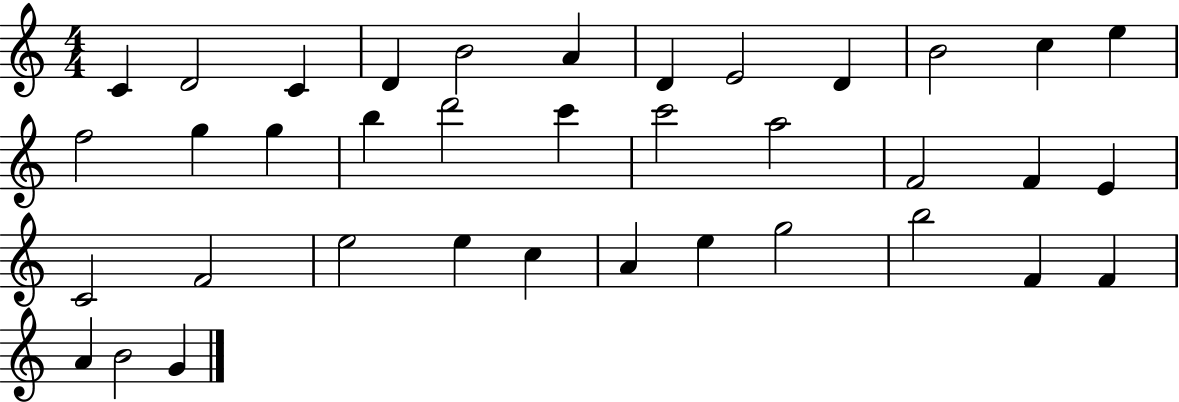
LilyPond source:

{
  \clef treble
  \numericTimeSignature
  \time 4/4
  \key c \major
  c'4 d'2 c'4 | d'4 b'2 a'4 | d'4 e'2 d'4 | b'2 c''4 e''4 | \break f''2 g''4 g''4 | b''4 d'''2 c'''4 | c'''2 a''2 | f'2 f'4 e'4 | \break c'2 f'2 | e''2 e''4 c''4 | a'4 e''4 g''2 | b''2 f'4 f'4 | \break a'4 b'2 g'4 | \bar "|."
}